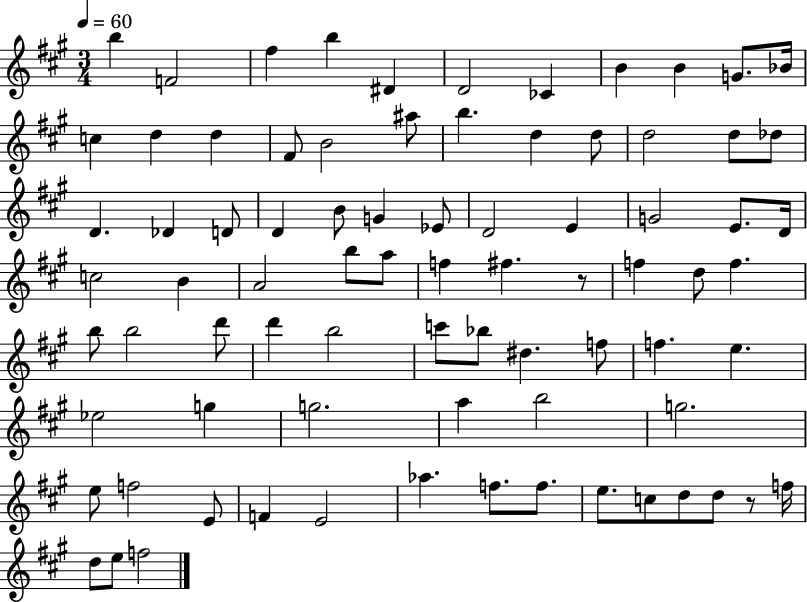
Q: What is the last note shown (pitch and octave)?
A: F5